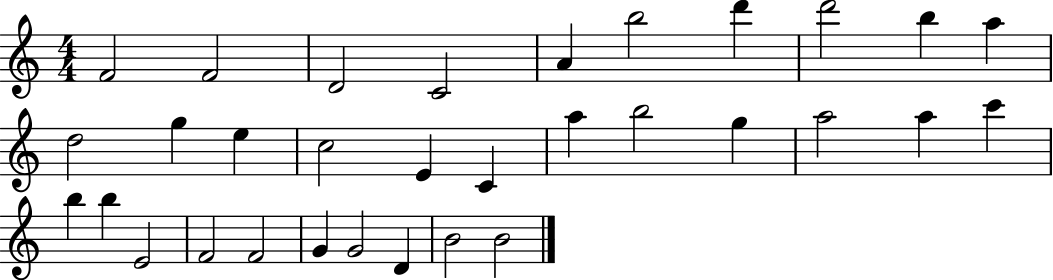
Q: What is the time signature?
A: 4/4